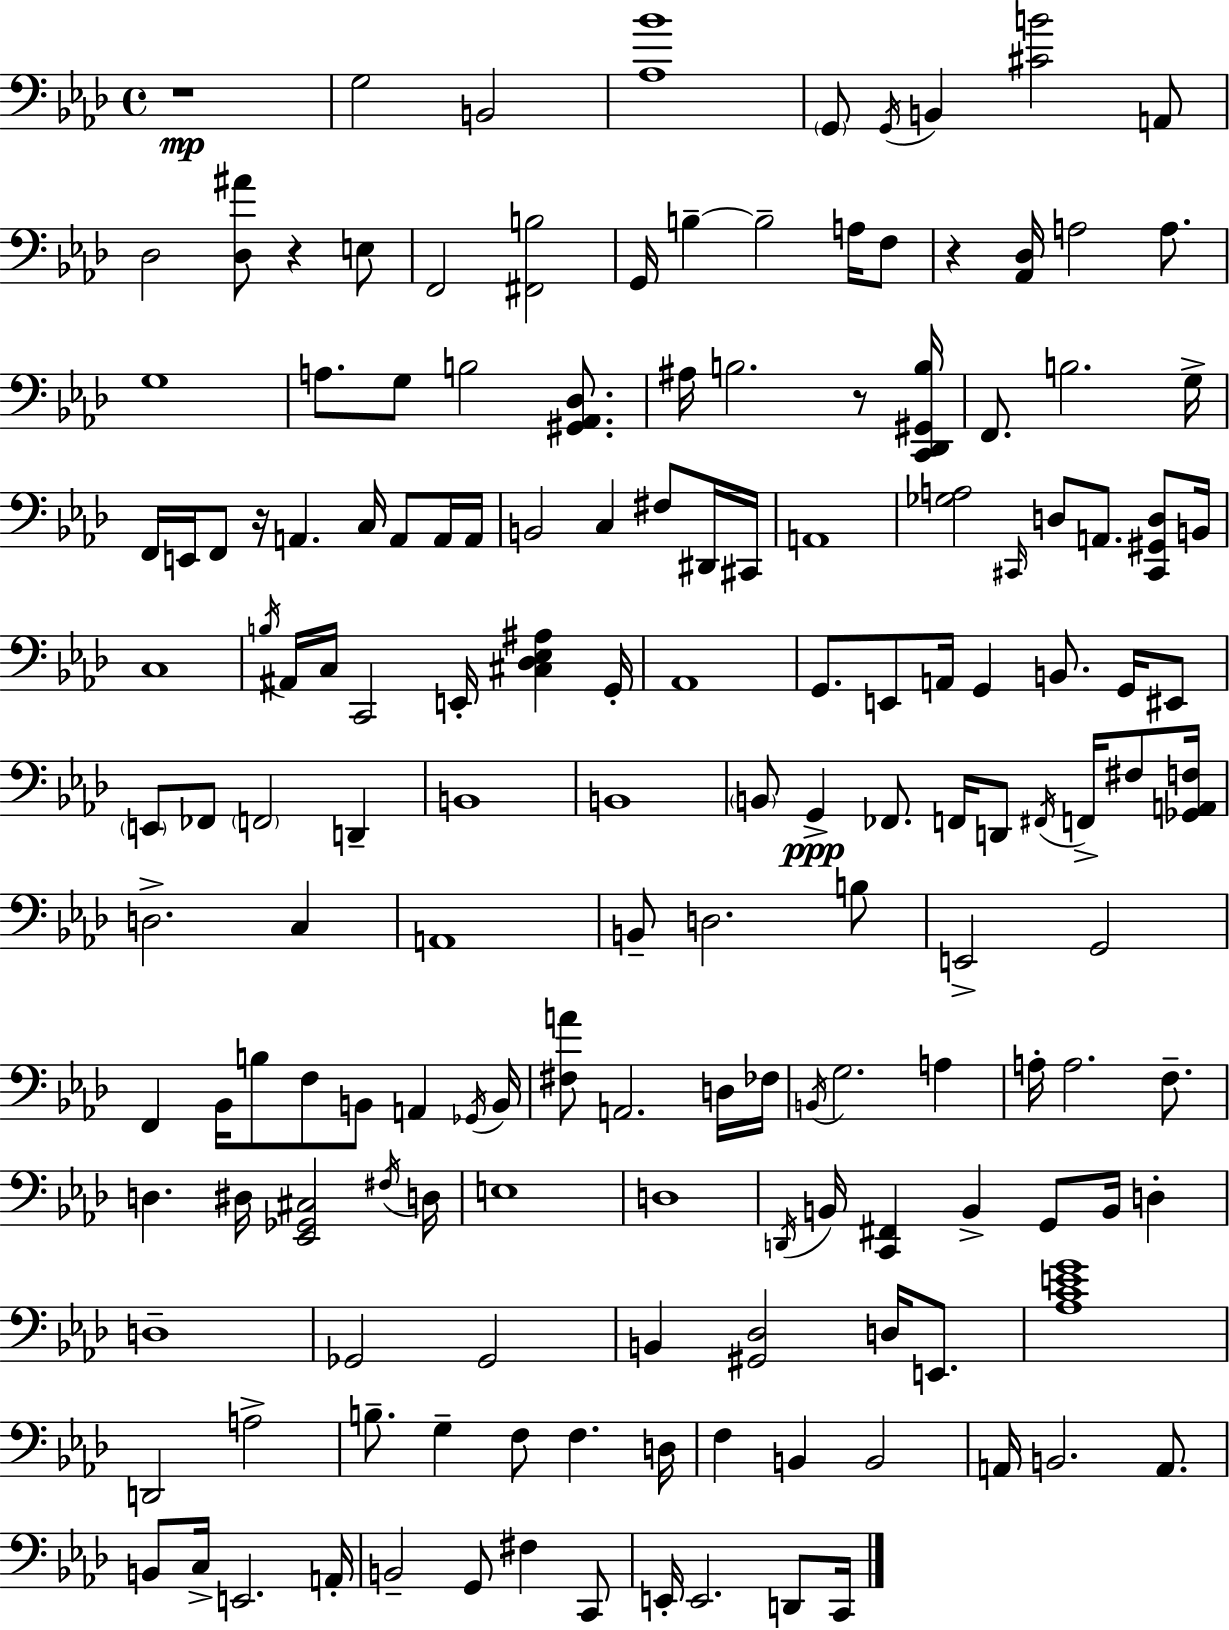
{
  \clef bass
  \time 4/4
  \defaultTimeSignature
  \key f \minor
  r1\mp | g2 b,2 | <aes bes'>1 | \parenthesize g,8 \acciaccatura { g,16 } b,4 <cis' b'>2 a,8 | \break des2 <des ais'>8 r4 e8 | f,2 <fis, b>2 | g,16 b4--~ b2-- a16 f8 | r4 <aes, des>16 a2 a8. | \break g1 | a8. g8 b2 <gis, aes, des>8. | ais16 b2. r8 <c, des, gis, b>16 | f,8. b2. g16-> | \break f,16 e,16 f,8 r16 a,4. c16 a,8 a,16 a,16 | b,2 c4 fis8 dis,16 cis,16 | a,1 | <ges a>2 \grace { cis,16 } d8 a,8. <cis, gis, d>8 b,16 | \break c1 | \acciaccatura { b16 } ais,16 c16 c,2 e,16-. <cis des ees ais>4 g,16-. | aes,1 | g,8. e,8 a,16 g,4 b,8. g,16 eis,8 | \break \parenthesize e,8 fes,8 \parenthesize f,2 d,4-- | b,1 | b,1 | \parenthesize b,8 g,4->\ppp fes,8. f,16 d,8 \acciaccatura { fis,16 } f,16-> fis8 <ges, a, f>16 | \break d2.-> c4 | a,1 | b,8-- d2. b8 | e,2-> g,2 | \break f,4 bes,16 b8 f8 b,8 a,4 \acciaccatura { ges,16 } b,16 | <fis a'>8 a,2. d16 fes16 | \acciaccatura { b,16 } g2. a4 | a16-. a2. f8.-- | \break d4. dis16 <ees, ges, cis>2 \acciaccatura { fis16 } d16 | e1 | d1 | \acciaccatura { d,16 } b,16 <c, fis,>4 b,4-> g,8 b,16 d4-. | \break d1-- | ges,2 ges,2 | b,4 <gis, des>2 d16 e,8. | <aes c' e' g'>1 | \break d,2 a2-> | b8.-- g4-- f8 f4. d16 | f4 b,4 b,2 | a,16 b,2. a,8. | \break b,8 c16-> e,2. a,16-. | b,2-- g,8 fis4 c,8 | e,16-. e,2. d,8 c,16 | \bar "|."
}